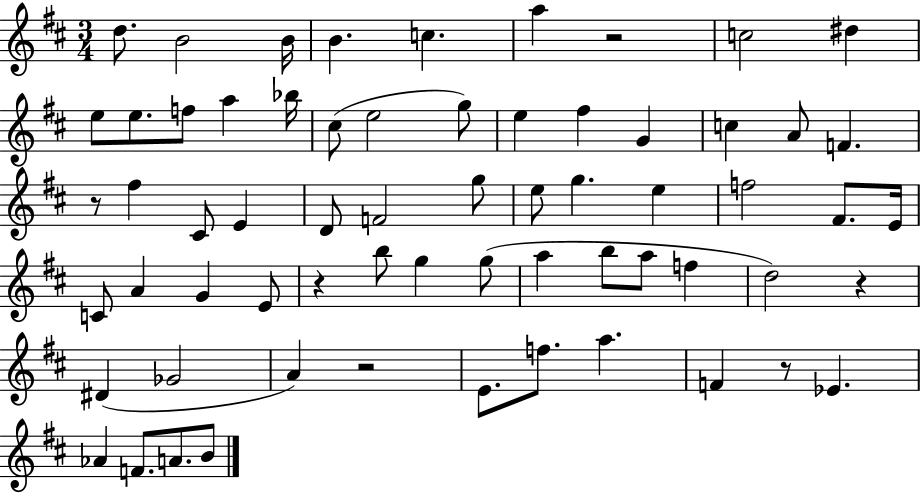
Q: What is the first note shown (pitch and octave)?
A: D5